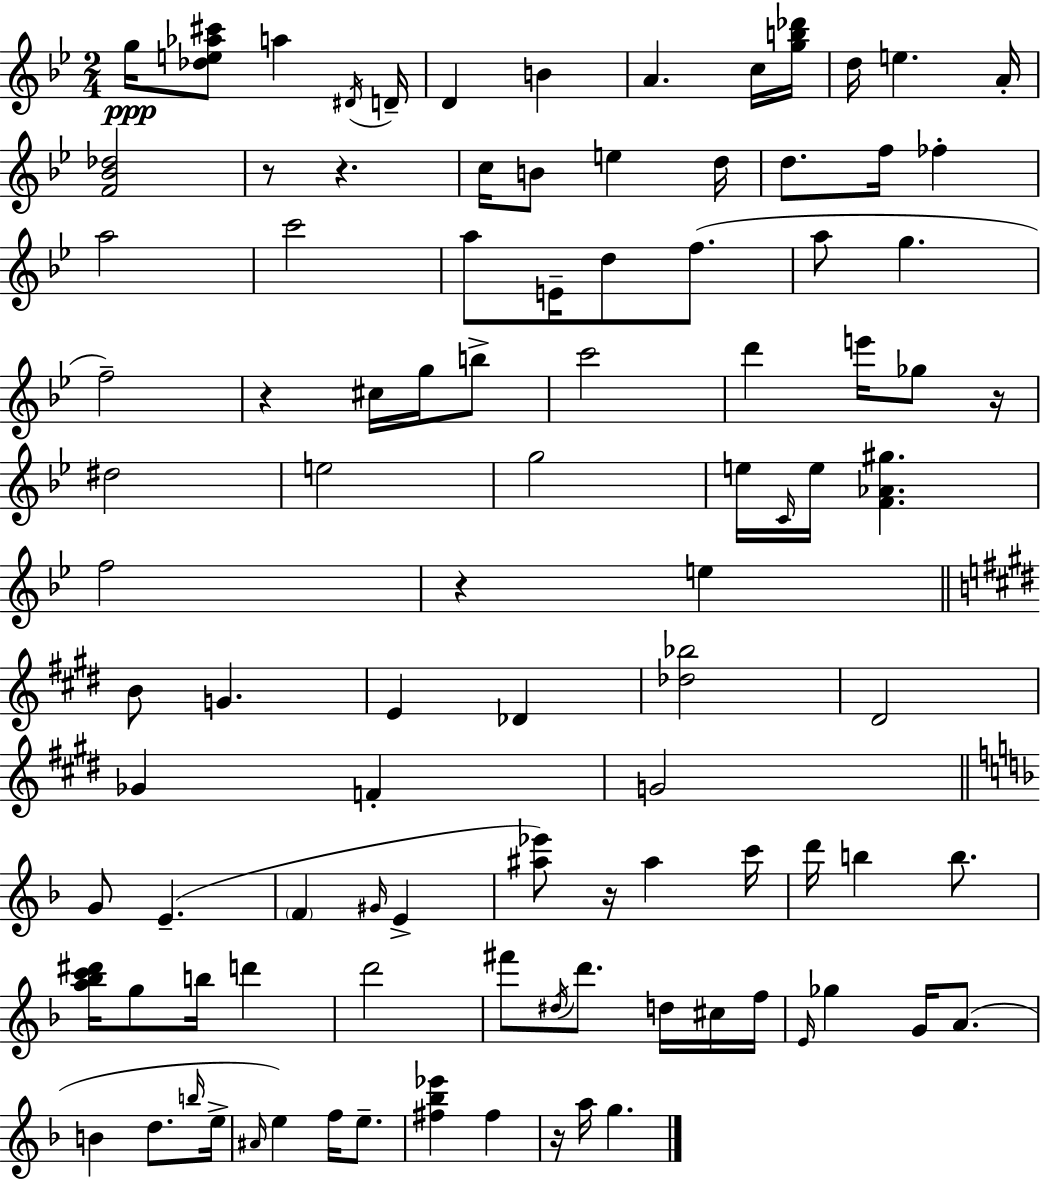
X:1
T:
M:2/4
L:1/8
K:Bb
!ppp!g/2 [_d=e_a^c'] =a2 {/^D/2} !tenuto!=D/2 | D2 =B2 | A3 c/2 [g=b_d']/2 | d/2 =e3 .A/2 |
[FB_d]4 | z z3 | c/2 =B =e2 d/2 | d3/2 f/2 ._f2 |
a4 | c'4 | a !tenuto!=E/2 d (f3/2 | a g3 |
!tenuto!f4) | z2 ^c/2 g/2 !accent!=b | c'4 | d'2 =e'/2 _g z/2 |
^d4 | =e4 | g4 | =e/2 {C/2} =e/2 [F_A^g]3 |
f4 | z2 =e2 ||
K:E
B =G3 | E2 _D2 | [_d_b]4 | D4 |
_G2 .=F2 | =G4 ||
K:Dm
G (!tenuto!E3 | F2 {^G/2} !accent!E2 | [^a_e']) z/2 ^a2 c'/2 | d'/2 =b2 =b3/2 |
[abc'^d']/2 g =b/2 =d'2 | d'4 | ^f' {/^d/2} =d'3/2 =d/2 ^c/2 =f/2 | {E/2} _g2 =G/2 (A3/2 |
=B2 d3/2 {=b/2} !accent!e/2 | {^A/2} e2) f/2 !tenuto!e3/2 | [^fb_e']2 ^f2 | z/2 a/2 g3 |]